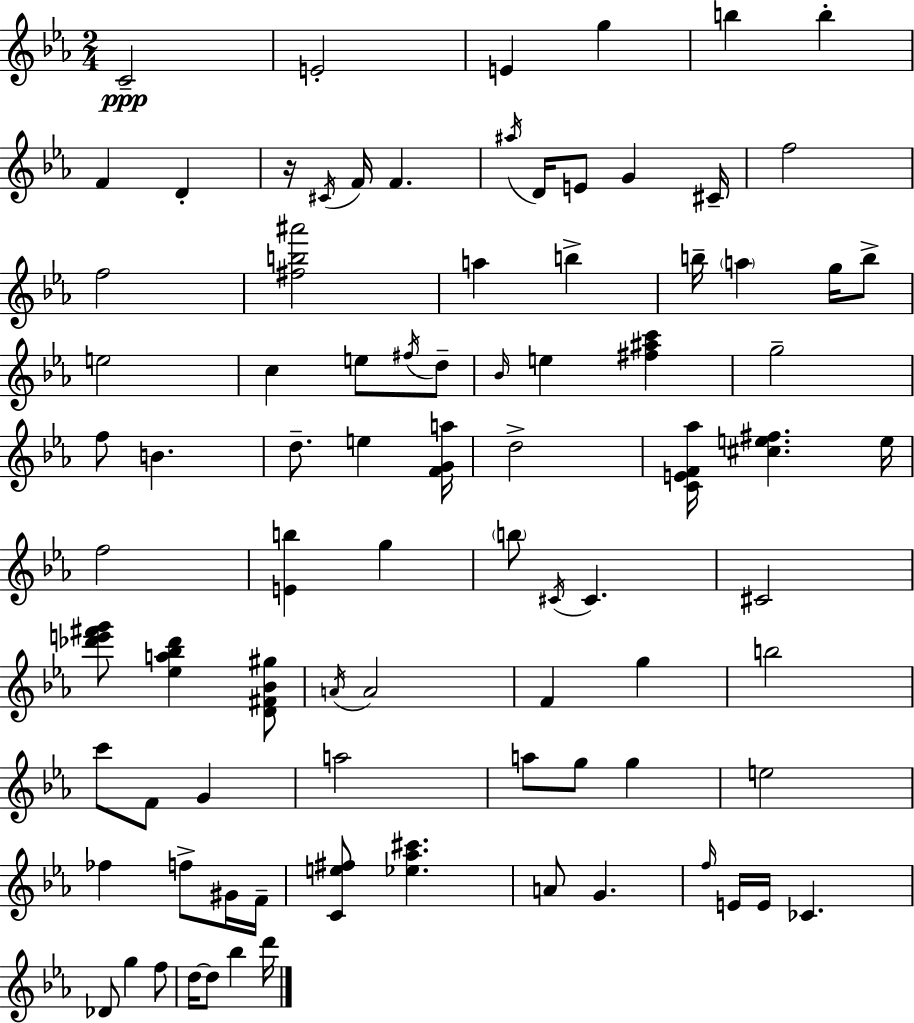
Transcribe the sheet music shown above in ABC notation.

X:1
T:
M:2/4
L:1/8
K:Eb
!ppp!!tenuto!C4 | .=E4 | =E2 g2 | =b2 .=b2 |
F2 .D2 | z/2 {/^C/2} F/2 F3 | {/^a/2} D/2 =E G2 !tenuto!^C/2 | f4 |
f4 | [^f=b^a']4 | =a2 !accent!=b2 | !tenuto!=b/2 =a2 g/2 !accent!=b |
=e4 | c2 =e {/^f/2} !tenuto!d | {B/2} =e2 [^f^ac']2 | !tenuto!g4 |
f =B3 | !tenuto!d3/2 =e2 [FG=a]/2 | !accent!d4 | [C=EFa]/2 [^c=e^f]3 =e/2 |
f4 | [=E=b]2 g2 | =b {/^C/2} ^C3 | ^C4 |
[_d'=e'^f'g'] [_e=ab_d']2 [=D^FB^g] | {/=A/2} =A4 | F2 g2 | =b4 |
c' F G2 | =a4 | =a g g2 | =e4 |
_f2 !accent!=f ^G/2 !tenuto!=F/2 | [C=e^f] [_ea^c']3 | =A G3 | {f/2} =E/2 =E/2 _C3 |
_D g2 f | d/2- d b2 d'/2 |]